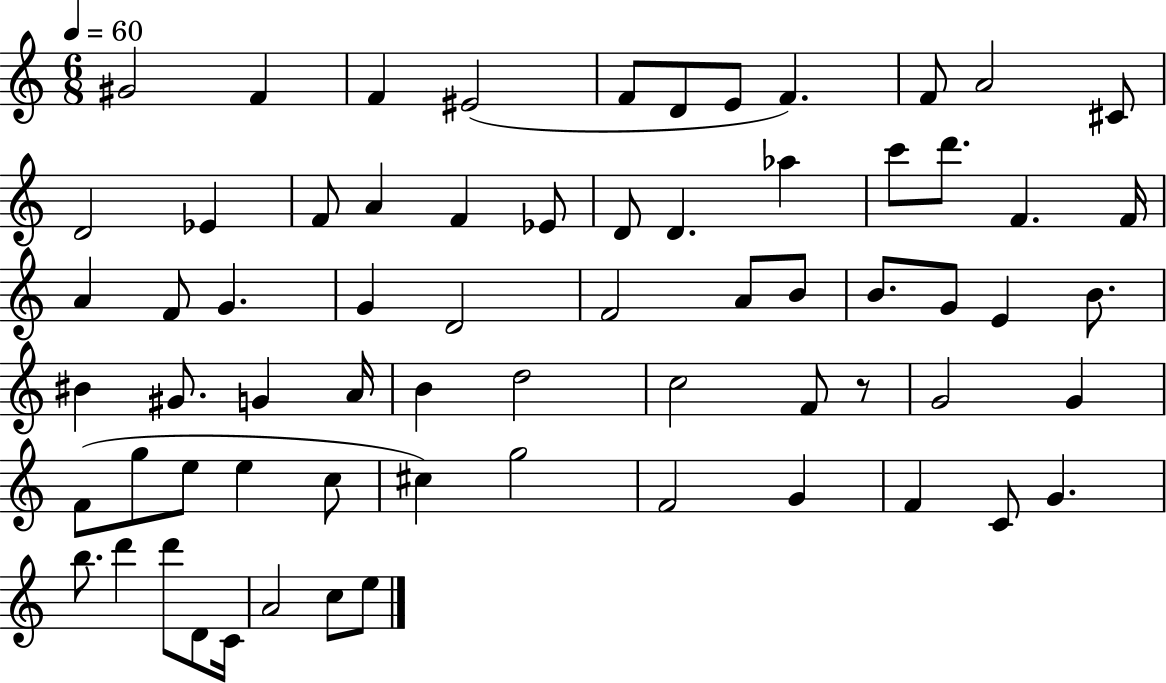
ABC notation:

X:1
T:
M:6/8
L:1/8
Q:1/4=60
K:C
^G4 F2 | F2 (^E4 | F D E F3) | F A4 ^C |
D4 _E2 | F A2 F2 _E | D D3 _a2 | c' d'3/2 F3 F/2 |
A2 F G3 | G2 D4 | F4 A B | B3/2 G E2 B3/2 |
^B2 ^G3/2 =G2 A/2 | B2 d4 | c4 F z | G4 G2 |
(F g e e2 c | ^c2) g4 | F4 G2 | F2 C G3 |
b3/2 d'2 d' D C/2 | A4 c e |]